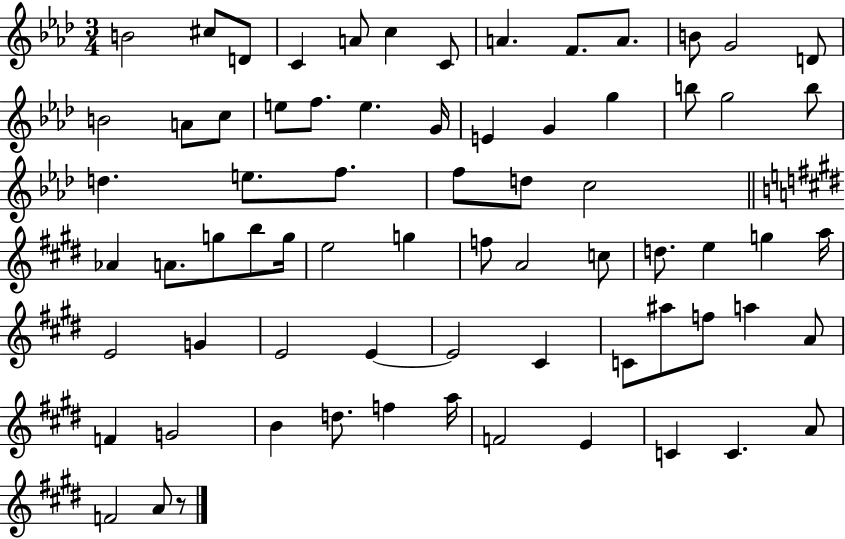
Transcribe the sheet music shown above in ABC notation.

X:1
T:
M:3/4
L:1/8
K:Ab
=B4 ^c =D | C2 =A c2 C | =A3 F3/2 =A3/2 | =B G4 =D |
=B4 =A c | =e f3/2 =e3 G/2 | =E2 G2 g2 | =b g4 =b |
=d3 =e3/2 f3/2 | f =d c4 ||
K:E
_A2 =A3/2 =g b =g/2 | e4 =g2 | =f A4 =c | =d3/2 e2 =g2 a/2 |
E4 =G2 | E4 E2- | E4 C2 | =C ^a =f =a2 =A |
=F2 =G4 | B2 =d3/2 =f2 a/2 | =F4 E2 | =C2 =C3 A |
=F4 A z |]